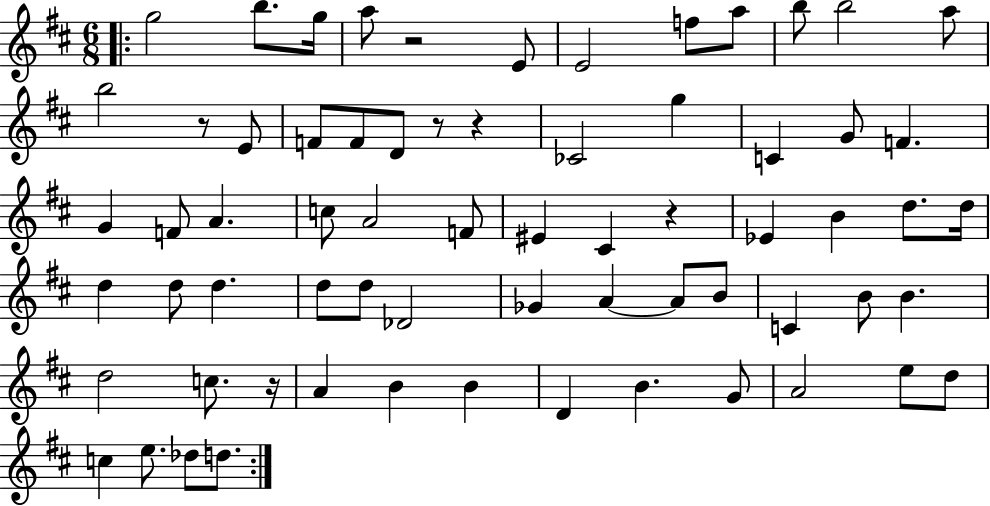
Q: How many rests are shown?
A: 6